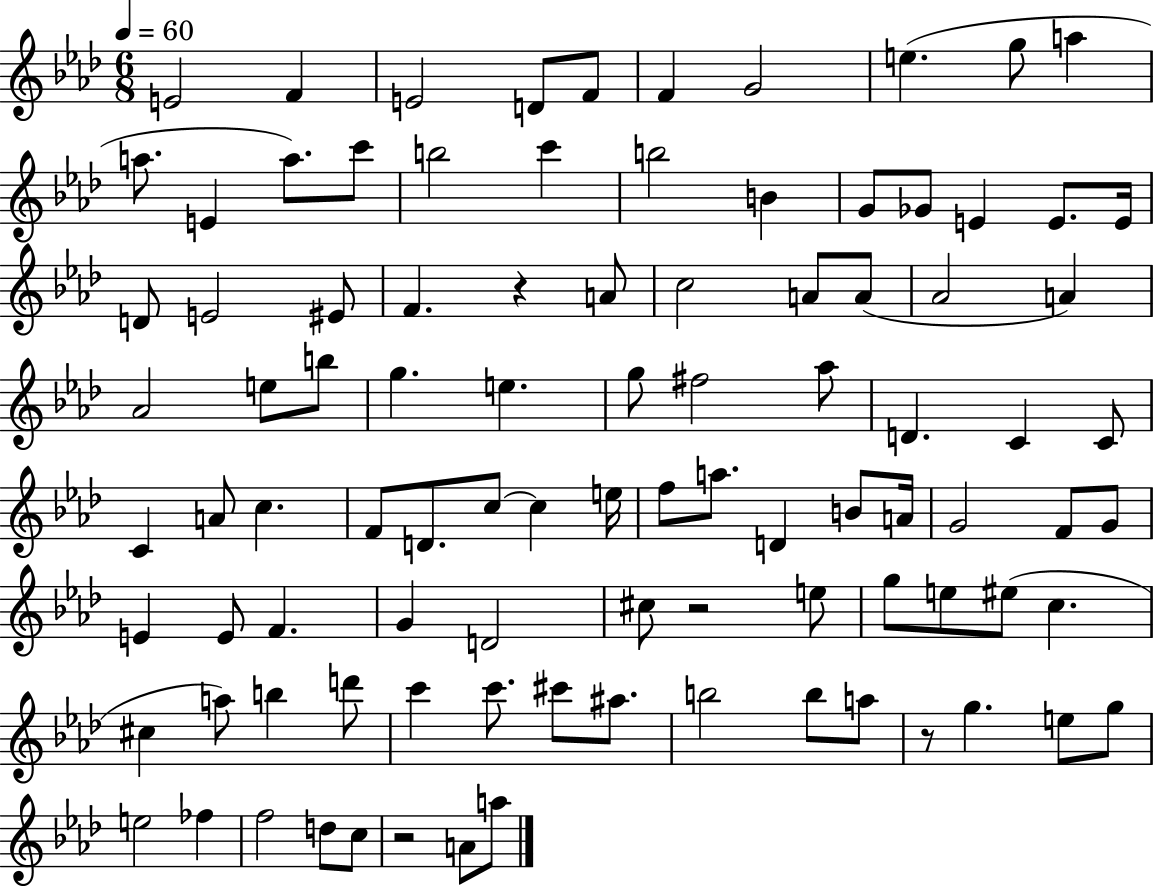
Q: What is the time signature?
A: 6/8